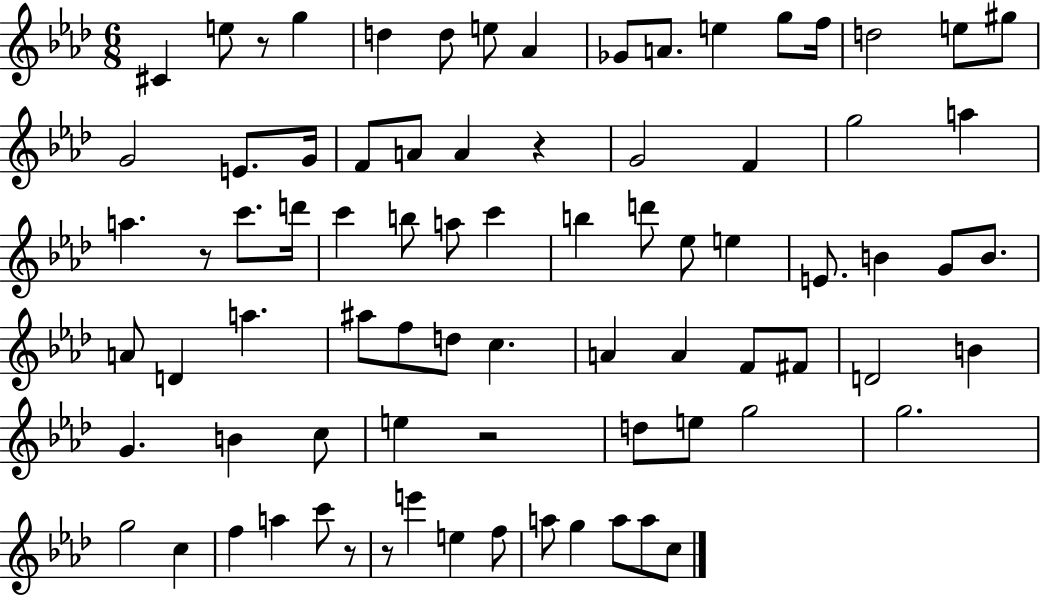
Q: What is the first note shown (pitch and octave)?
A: C#4